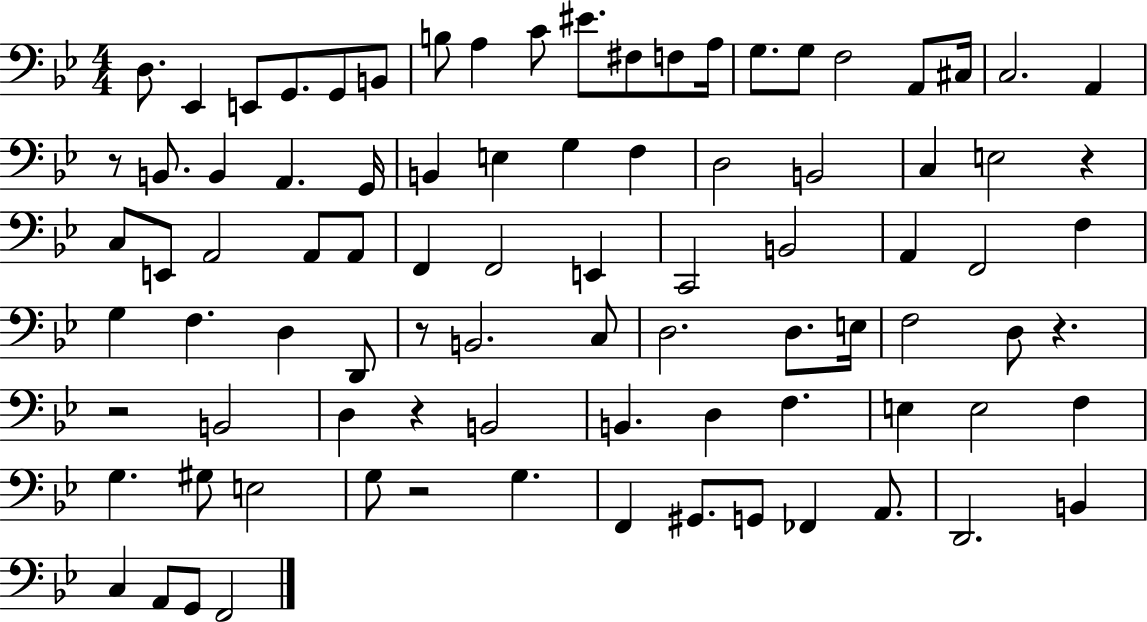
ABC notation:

X:1
T:
M:4/4
L:1/8
K:Bb clef=bass
D,3/2 E,,2 =E,, G,,3/2 G,, =B,, | =B, A,2 C ^E3/2 ^F, =F, A,/2 | G,3/2 G, F,4 A,, ^C,/2 | C,6 A,,2 |
z =B,,3/2 =B,,2 A,,3 G,,/2 | =B,,2 =E,2 G,2 F,2 | D,4 =B,,4 | C,2 =E,4 z2 |
C, =E,, A,,4 A,, A,, | F,,2 F,,4 =E,,2 | C,,4 =B,,4 | A,,2 F,,4 F,2 |
G,2 F,3 D,2 D,, | z =B,,6 C, | D,6 D,3/2 =E,/2 | F,4 D, z3 |
z4 =B,,4 | D,2 z2 =B,,4 | =B,,3 D,2 F,3 | =E,2 =E,4 F,2 |
G,3 ^G, =E,4 | G, z4 G,3 | F,,2 ^G,,3/2 =G,, _F,,2 A,,3/2 | D,,6 =B,,2 |
C,2 A,, G,, F,,4 |]